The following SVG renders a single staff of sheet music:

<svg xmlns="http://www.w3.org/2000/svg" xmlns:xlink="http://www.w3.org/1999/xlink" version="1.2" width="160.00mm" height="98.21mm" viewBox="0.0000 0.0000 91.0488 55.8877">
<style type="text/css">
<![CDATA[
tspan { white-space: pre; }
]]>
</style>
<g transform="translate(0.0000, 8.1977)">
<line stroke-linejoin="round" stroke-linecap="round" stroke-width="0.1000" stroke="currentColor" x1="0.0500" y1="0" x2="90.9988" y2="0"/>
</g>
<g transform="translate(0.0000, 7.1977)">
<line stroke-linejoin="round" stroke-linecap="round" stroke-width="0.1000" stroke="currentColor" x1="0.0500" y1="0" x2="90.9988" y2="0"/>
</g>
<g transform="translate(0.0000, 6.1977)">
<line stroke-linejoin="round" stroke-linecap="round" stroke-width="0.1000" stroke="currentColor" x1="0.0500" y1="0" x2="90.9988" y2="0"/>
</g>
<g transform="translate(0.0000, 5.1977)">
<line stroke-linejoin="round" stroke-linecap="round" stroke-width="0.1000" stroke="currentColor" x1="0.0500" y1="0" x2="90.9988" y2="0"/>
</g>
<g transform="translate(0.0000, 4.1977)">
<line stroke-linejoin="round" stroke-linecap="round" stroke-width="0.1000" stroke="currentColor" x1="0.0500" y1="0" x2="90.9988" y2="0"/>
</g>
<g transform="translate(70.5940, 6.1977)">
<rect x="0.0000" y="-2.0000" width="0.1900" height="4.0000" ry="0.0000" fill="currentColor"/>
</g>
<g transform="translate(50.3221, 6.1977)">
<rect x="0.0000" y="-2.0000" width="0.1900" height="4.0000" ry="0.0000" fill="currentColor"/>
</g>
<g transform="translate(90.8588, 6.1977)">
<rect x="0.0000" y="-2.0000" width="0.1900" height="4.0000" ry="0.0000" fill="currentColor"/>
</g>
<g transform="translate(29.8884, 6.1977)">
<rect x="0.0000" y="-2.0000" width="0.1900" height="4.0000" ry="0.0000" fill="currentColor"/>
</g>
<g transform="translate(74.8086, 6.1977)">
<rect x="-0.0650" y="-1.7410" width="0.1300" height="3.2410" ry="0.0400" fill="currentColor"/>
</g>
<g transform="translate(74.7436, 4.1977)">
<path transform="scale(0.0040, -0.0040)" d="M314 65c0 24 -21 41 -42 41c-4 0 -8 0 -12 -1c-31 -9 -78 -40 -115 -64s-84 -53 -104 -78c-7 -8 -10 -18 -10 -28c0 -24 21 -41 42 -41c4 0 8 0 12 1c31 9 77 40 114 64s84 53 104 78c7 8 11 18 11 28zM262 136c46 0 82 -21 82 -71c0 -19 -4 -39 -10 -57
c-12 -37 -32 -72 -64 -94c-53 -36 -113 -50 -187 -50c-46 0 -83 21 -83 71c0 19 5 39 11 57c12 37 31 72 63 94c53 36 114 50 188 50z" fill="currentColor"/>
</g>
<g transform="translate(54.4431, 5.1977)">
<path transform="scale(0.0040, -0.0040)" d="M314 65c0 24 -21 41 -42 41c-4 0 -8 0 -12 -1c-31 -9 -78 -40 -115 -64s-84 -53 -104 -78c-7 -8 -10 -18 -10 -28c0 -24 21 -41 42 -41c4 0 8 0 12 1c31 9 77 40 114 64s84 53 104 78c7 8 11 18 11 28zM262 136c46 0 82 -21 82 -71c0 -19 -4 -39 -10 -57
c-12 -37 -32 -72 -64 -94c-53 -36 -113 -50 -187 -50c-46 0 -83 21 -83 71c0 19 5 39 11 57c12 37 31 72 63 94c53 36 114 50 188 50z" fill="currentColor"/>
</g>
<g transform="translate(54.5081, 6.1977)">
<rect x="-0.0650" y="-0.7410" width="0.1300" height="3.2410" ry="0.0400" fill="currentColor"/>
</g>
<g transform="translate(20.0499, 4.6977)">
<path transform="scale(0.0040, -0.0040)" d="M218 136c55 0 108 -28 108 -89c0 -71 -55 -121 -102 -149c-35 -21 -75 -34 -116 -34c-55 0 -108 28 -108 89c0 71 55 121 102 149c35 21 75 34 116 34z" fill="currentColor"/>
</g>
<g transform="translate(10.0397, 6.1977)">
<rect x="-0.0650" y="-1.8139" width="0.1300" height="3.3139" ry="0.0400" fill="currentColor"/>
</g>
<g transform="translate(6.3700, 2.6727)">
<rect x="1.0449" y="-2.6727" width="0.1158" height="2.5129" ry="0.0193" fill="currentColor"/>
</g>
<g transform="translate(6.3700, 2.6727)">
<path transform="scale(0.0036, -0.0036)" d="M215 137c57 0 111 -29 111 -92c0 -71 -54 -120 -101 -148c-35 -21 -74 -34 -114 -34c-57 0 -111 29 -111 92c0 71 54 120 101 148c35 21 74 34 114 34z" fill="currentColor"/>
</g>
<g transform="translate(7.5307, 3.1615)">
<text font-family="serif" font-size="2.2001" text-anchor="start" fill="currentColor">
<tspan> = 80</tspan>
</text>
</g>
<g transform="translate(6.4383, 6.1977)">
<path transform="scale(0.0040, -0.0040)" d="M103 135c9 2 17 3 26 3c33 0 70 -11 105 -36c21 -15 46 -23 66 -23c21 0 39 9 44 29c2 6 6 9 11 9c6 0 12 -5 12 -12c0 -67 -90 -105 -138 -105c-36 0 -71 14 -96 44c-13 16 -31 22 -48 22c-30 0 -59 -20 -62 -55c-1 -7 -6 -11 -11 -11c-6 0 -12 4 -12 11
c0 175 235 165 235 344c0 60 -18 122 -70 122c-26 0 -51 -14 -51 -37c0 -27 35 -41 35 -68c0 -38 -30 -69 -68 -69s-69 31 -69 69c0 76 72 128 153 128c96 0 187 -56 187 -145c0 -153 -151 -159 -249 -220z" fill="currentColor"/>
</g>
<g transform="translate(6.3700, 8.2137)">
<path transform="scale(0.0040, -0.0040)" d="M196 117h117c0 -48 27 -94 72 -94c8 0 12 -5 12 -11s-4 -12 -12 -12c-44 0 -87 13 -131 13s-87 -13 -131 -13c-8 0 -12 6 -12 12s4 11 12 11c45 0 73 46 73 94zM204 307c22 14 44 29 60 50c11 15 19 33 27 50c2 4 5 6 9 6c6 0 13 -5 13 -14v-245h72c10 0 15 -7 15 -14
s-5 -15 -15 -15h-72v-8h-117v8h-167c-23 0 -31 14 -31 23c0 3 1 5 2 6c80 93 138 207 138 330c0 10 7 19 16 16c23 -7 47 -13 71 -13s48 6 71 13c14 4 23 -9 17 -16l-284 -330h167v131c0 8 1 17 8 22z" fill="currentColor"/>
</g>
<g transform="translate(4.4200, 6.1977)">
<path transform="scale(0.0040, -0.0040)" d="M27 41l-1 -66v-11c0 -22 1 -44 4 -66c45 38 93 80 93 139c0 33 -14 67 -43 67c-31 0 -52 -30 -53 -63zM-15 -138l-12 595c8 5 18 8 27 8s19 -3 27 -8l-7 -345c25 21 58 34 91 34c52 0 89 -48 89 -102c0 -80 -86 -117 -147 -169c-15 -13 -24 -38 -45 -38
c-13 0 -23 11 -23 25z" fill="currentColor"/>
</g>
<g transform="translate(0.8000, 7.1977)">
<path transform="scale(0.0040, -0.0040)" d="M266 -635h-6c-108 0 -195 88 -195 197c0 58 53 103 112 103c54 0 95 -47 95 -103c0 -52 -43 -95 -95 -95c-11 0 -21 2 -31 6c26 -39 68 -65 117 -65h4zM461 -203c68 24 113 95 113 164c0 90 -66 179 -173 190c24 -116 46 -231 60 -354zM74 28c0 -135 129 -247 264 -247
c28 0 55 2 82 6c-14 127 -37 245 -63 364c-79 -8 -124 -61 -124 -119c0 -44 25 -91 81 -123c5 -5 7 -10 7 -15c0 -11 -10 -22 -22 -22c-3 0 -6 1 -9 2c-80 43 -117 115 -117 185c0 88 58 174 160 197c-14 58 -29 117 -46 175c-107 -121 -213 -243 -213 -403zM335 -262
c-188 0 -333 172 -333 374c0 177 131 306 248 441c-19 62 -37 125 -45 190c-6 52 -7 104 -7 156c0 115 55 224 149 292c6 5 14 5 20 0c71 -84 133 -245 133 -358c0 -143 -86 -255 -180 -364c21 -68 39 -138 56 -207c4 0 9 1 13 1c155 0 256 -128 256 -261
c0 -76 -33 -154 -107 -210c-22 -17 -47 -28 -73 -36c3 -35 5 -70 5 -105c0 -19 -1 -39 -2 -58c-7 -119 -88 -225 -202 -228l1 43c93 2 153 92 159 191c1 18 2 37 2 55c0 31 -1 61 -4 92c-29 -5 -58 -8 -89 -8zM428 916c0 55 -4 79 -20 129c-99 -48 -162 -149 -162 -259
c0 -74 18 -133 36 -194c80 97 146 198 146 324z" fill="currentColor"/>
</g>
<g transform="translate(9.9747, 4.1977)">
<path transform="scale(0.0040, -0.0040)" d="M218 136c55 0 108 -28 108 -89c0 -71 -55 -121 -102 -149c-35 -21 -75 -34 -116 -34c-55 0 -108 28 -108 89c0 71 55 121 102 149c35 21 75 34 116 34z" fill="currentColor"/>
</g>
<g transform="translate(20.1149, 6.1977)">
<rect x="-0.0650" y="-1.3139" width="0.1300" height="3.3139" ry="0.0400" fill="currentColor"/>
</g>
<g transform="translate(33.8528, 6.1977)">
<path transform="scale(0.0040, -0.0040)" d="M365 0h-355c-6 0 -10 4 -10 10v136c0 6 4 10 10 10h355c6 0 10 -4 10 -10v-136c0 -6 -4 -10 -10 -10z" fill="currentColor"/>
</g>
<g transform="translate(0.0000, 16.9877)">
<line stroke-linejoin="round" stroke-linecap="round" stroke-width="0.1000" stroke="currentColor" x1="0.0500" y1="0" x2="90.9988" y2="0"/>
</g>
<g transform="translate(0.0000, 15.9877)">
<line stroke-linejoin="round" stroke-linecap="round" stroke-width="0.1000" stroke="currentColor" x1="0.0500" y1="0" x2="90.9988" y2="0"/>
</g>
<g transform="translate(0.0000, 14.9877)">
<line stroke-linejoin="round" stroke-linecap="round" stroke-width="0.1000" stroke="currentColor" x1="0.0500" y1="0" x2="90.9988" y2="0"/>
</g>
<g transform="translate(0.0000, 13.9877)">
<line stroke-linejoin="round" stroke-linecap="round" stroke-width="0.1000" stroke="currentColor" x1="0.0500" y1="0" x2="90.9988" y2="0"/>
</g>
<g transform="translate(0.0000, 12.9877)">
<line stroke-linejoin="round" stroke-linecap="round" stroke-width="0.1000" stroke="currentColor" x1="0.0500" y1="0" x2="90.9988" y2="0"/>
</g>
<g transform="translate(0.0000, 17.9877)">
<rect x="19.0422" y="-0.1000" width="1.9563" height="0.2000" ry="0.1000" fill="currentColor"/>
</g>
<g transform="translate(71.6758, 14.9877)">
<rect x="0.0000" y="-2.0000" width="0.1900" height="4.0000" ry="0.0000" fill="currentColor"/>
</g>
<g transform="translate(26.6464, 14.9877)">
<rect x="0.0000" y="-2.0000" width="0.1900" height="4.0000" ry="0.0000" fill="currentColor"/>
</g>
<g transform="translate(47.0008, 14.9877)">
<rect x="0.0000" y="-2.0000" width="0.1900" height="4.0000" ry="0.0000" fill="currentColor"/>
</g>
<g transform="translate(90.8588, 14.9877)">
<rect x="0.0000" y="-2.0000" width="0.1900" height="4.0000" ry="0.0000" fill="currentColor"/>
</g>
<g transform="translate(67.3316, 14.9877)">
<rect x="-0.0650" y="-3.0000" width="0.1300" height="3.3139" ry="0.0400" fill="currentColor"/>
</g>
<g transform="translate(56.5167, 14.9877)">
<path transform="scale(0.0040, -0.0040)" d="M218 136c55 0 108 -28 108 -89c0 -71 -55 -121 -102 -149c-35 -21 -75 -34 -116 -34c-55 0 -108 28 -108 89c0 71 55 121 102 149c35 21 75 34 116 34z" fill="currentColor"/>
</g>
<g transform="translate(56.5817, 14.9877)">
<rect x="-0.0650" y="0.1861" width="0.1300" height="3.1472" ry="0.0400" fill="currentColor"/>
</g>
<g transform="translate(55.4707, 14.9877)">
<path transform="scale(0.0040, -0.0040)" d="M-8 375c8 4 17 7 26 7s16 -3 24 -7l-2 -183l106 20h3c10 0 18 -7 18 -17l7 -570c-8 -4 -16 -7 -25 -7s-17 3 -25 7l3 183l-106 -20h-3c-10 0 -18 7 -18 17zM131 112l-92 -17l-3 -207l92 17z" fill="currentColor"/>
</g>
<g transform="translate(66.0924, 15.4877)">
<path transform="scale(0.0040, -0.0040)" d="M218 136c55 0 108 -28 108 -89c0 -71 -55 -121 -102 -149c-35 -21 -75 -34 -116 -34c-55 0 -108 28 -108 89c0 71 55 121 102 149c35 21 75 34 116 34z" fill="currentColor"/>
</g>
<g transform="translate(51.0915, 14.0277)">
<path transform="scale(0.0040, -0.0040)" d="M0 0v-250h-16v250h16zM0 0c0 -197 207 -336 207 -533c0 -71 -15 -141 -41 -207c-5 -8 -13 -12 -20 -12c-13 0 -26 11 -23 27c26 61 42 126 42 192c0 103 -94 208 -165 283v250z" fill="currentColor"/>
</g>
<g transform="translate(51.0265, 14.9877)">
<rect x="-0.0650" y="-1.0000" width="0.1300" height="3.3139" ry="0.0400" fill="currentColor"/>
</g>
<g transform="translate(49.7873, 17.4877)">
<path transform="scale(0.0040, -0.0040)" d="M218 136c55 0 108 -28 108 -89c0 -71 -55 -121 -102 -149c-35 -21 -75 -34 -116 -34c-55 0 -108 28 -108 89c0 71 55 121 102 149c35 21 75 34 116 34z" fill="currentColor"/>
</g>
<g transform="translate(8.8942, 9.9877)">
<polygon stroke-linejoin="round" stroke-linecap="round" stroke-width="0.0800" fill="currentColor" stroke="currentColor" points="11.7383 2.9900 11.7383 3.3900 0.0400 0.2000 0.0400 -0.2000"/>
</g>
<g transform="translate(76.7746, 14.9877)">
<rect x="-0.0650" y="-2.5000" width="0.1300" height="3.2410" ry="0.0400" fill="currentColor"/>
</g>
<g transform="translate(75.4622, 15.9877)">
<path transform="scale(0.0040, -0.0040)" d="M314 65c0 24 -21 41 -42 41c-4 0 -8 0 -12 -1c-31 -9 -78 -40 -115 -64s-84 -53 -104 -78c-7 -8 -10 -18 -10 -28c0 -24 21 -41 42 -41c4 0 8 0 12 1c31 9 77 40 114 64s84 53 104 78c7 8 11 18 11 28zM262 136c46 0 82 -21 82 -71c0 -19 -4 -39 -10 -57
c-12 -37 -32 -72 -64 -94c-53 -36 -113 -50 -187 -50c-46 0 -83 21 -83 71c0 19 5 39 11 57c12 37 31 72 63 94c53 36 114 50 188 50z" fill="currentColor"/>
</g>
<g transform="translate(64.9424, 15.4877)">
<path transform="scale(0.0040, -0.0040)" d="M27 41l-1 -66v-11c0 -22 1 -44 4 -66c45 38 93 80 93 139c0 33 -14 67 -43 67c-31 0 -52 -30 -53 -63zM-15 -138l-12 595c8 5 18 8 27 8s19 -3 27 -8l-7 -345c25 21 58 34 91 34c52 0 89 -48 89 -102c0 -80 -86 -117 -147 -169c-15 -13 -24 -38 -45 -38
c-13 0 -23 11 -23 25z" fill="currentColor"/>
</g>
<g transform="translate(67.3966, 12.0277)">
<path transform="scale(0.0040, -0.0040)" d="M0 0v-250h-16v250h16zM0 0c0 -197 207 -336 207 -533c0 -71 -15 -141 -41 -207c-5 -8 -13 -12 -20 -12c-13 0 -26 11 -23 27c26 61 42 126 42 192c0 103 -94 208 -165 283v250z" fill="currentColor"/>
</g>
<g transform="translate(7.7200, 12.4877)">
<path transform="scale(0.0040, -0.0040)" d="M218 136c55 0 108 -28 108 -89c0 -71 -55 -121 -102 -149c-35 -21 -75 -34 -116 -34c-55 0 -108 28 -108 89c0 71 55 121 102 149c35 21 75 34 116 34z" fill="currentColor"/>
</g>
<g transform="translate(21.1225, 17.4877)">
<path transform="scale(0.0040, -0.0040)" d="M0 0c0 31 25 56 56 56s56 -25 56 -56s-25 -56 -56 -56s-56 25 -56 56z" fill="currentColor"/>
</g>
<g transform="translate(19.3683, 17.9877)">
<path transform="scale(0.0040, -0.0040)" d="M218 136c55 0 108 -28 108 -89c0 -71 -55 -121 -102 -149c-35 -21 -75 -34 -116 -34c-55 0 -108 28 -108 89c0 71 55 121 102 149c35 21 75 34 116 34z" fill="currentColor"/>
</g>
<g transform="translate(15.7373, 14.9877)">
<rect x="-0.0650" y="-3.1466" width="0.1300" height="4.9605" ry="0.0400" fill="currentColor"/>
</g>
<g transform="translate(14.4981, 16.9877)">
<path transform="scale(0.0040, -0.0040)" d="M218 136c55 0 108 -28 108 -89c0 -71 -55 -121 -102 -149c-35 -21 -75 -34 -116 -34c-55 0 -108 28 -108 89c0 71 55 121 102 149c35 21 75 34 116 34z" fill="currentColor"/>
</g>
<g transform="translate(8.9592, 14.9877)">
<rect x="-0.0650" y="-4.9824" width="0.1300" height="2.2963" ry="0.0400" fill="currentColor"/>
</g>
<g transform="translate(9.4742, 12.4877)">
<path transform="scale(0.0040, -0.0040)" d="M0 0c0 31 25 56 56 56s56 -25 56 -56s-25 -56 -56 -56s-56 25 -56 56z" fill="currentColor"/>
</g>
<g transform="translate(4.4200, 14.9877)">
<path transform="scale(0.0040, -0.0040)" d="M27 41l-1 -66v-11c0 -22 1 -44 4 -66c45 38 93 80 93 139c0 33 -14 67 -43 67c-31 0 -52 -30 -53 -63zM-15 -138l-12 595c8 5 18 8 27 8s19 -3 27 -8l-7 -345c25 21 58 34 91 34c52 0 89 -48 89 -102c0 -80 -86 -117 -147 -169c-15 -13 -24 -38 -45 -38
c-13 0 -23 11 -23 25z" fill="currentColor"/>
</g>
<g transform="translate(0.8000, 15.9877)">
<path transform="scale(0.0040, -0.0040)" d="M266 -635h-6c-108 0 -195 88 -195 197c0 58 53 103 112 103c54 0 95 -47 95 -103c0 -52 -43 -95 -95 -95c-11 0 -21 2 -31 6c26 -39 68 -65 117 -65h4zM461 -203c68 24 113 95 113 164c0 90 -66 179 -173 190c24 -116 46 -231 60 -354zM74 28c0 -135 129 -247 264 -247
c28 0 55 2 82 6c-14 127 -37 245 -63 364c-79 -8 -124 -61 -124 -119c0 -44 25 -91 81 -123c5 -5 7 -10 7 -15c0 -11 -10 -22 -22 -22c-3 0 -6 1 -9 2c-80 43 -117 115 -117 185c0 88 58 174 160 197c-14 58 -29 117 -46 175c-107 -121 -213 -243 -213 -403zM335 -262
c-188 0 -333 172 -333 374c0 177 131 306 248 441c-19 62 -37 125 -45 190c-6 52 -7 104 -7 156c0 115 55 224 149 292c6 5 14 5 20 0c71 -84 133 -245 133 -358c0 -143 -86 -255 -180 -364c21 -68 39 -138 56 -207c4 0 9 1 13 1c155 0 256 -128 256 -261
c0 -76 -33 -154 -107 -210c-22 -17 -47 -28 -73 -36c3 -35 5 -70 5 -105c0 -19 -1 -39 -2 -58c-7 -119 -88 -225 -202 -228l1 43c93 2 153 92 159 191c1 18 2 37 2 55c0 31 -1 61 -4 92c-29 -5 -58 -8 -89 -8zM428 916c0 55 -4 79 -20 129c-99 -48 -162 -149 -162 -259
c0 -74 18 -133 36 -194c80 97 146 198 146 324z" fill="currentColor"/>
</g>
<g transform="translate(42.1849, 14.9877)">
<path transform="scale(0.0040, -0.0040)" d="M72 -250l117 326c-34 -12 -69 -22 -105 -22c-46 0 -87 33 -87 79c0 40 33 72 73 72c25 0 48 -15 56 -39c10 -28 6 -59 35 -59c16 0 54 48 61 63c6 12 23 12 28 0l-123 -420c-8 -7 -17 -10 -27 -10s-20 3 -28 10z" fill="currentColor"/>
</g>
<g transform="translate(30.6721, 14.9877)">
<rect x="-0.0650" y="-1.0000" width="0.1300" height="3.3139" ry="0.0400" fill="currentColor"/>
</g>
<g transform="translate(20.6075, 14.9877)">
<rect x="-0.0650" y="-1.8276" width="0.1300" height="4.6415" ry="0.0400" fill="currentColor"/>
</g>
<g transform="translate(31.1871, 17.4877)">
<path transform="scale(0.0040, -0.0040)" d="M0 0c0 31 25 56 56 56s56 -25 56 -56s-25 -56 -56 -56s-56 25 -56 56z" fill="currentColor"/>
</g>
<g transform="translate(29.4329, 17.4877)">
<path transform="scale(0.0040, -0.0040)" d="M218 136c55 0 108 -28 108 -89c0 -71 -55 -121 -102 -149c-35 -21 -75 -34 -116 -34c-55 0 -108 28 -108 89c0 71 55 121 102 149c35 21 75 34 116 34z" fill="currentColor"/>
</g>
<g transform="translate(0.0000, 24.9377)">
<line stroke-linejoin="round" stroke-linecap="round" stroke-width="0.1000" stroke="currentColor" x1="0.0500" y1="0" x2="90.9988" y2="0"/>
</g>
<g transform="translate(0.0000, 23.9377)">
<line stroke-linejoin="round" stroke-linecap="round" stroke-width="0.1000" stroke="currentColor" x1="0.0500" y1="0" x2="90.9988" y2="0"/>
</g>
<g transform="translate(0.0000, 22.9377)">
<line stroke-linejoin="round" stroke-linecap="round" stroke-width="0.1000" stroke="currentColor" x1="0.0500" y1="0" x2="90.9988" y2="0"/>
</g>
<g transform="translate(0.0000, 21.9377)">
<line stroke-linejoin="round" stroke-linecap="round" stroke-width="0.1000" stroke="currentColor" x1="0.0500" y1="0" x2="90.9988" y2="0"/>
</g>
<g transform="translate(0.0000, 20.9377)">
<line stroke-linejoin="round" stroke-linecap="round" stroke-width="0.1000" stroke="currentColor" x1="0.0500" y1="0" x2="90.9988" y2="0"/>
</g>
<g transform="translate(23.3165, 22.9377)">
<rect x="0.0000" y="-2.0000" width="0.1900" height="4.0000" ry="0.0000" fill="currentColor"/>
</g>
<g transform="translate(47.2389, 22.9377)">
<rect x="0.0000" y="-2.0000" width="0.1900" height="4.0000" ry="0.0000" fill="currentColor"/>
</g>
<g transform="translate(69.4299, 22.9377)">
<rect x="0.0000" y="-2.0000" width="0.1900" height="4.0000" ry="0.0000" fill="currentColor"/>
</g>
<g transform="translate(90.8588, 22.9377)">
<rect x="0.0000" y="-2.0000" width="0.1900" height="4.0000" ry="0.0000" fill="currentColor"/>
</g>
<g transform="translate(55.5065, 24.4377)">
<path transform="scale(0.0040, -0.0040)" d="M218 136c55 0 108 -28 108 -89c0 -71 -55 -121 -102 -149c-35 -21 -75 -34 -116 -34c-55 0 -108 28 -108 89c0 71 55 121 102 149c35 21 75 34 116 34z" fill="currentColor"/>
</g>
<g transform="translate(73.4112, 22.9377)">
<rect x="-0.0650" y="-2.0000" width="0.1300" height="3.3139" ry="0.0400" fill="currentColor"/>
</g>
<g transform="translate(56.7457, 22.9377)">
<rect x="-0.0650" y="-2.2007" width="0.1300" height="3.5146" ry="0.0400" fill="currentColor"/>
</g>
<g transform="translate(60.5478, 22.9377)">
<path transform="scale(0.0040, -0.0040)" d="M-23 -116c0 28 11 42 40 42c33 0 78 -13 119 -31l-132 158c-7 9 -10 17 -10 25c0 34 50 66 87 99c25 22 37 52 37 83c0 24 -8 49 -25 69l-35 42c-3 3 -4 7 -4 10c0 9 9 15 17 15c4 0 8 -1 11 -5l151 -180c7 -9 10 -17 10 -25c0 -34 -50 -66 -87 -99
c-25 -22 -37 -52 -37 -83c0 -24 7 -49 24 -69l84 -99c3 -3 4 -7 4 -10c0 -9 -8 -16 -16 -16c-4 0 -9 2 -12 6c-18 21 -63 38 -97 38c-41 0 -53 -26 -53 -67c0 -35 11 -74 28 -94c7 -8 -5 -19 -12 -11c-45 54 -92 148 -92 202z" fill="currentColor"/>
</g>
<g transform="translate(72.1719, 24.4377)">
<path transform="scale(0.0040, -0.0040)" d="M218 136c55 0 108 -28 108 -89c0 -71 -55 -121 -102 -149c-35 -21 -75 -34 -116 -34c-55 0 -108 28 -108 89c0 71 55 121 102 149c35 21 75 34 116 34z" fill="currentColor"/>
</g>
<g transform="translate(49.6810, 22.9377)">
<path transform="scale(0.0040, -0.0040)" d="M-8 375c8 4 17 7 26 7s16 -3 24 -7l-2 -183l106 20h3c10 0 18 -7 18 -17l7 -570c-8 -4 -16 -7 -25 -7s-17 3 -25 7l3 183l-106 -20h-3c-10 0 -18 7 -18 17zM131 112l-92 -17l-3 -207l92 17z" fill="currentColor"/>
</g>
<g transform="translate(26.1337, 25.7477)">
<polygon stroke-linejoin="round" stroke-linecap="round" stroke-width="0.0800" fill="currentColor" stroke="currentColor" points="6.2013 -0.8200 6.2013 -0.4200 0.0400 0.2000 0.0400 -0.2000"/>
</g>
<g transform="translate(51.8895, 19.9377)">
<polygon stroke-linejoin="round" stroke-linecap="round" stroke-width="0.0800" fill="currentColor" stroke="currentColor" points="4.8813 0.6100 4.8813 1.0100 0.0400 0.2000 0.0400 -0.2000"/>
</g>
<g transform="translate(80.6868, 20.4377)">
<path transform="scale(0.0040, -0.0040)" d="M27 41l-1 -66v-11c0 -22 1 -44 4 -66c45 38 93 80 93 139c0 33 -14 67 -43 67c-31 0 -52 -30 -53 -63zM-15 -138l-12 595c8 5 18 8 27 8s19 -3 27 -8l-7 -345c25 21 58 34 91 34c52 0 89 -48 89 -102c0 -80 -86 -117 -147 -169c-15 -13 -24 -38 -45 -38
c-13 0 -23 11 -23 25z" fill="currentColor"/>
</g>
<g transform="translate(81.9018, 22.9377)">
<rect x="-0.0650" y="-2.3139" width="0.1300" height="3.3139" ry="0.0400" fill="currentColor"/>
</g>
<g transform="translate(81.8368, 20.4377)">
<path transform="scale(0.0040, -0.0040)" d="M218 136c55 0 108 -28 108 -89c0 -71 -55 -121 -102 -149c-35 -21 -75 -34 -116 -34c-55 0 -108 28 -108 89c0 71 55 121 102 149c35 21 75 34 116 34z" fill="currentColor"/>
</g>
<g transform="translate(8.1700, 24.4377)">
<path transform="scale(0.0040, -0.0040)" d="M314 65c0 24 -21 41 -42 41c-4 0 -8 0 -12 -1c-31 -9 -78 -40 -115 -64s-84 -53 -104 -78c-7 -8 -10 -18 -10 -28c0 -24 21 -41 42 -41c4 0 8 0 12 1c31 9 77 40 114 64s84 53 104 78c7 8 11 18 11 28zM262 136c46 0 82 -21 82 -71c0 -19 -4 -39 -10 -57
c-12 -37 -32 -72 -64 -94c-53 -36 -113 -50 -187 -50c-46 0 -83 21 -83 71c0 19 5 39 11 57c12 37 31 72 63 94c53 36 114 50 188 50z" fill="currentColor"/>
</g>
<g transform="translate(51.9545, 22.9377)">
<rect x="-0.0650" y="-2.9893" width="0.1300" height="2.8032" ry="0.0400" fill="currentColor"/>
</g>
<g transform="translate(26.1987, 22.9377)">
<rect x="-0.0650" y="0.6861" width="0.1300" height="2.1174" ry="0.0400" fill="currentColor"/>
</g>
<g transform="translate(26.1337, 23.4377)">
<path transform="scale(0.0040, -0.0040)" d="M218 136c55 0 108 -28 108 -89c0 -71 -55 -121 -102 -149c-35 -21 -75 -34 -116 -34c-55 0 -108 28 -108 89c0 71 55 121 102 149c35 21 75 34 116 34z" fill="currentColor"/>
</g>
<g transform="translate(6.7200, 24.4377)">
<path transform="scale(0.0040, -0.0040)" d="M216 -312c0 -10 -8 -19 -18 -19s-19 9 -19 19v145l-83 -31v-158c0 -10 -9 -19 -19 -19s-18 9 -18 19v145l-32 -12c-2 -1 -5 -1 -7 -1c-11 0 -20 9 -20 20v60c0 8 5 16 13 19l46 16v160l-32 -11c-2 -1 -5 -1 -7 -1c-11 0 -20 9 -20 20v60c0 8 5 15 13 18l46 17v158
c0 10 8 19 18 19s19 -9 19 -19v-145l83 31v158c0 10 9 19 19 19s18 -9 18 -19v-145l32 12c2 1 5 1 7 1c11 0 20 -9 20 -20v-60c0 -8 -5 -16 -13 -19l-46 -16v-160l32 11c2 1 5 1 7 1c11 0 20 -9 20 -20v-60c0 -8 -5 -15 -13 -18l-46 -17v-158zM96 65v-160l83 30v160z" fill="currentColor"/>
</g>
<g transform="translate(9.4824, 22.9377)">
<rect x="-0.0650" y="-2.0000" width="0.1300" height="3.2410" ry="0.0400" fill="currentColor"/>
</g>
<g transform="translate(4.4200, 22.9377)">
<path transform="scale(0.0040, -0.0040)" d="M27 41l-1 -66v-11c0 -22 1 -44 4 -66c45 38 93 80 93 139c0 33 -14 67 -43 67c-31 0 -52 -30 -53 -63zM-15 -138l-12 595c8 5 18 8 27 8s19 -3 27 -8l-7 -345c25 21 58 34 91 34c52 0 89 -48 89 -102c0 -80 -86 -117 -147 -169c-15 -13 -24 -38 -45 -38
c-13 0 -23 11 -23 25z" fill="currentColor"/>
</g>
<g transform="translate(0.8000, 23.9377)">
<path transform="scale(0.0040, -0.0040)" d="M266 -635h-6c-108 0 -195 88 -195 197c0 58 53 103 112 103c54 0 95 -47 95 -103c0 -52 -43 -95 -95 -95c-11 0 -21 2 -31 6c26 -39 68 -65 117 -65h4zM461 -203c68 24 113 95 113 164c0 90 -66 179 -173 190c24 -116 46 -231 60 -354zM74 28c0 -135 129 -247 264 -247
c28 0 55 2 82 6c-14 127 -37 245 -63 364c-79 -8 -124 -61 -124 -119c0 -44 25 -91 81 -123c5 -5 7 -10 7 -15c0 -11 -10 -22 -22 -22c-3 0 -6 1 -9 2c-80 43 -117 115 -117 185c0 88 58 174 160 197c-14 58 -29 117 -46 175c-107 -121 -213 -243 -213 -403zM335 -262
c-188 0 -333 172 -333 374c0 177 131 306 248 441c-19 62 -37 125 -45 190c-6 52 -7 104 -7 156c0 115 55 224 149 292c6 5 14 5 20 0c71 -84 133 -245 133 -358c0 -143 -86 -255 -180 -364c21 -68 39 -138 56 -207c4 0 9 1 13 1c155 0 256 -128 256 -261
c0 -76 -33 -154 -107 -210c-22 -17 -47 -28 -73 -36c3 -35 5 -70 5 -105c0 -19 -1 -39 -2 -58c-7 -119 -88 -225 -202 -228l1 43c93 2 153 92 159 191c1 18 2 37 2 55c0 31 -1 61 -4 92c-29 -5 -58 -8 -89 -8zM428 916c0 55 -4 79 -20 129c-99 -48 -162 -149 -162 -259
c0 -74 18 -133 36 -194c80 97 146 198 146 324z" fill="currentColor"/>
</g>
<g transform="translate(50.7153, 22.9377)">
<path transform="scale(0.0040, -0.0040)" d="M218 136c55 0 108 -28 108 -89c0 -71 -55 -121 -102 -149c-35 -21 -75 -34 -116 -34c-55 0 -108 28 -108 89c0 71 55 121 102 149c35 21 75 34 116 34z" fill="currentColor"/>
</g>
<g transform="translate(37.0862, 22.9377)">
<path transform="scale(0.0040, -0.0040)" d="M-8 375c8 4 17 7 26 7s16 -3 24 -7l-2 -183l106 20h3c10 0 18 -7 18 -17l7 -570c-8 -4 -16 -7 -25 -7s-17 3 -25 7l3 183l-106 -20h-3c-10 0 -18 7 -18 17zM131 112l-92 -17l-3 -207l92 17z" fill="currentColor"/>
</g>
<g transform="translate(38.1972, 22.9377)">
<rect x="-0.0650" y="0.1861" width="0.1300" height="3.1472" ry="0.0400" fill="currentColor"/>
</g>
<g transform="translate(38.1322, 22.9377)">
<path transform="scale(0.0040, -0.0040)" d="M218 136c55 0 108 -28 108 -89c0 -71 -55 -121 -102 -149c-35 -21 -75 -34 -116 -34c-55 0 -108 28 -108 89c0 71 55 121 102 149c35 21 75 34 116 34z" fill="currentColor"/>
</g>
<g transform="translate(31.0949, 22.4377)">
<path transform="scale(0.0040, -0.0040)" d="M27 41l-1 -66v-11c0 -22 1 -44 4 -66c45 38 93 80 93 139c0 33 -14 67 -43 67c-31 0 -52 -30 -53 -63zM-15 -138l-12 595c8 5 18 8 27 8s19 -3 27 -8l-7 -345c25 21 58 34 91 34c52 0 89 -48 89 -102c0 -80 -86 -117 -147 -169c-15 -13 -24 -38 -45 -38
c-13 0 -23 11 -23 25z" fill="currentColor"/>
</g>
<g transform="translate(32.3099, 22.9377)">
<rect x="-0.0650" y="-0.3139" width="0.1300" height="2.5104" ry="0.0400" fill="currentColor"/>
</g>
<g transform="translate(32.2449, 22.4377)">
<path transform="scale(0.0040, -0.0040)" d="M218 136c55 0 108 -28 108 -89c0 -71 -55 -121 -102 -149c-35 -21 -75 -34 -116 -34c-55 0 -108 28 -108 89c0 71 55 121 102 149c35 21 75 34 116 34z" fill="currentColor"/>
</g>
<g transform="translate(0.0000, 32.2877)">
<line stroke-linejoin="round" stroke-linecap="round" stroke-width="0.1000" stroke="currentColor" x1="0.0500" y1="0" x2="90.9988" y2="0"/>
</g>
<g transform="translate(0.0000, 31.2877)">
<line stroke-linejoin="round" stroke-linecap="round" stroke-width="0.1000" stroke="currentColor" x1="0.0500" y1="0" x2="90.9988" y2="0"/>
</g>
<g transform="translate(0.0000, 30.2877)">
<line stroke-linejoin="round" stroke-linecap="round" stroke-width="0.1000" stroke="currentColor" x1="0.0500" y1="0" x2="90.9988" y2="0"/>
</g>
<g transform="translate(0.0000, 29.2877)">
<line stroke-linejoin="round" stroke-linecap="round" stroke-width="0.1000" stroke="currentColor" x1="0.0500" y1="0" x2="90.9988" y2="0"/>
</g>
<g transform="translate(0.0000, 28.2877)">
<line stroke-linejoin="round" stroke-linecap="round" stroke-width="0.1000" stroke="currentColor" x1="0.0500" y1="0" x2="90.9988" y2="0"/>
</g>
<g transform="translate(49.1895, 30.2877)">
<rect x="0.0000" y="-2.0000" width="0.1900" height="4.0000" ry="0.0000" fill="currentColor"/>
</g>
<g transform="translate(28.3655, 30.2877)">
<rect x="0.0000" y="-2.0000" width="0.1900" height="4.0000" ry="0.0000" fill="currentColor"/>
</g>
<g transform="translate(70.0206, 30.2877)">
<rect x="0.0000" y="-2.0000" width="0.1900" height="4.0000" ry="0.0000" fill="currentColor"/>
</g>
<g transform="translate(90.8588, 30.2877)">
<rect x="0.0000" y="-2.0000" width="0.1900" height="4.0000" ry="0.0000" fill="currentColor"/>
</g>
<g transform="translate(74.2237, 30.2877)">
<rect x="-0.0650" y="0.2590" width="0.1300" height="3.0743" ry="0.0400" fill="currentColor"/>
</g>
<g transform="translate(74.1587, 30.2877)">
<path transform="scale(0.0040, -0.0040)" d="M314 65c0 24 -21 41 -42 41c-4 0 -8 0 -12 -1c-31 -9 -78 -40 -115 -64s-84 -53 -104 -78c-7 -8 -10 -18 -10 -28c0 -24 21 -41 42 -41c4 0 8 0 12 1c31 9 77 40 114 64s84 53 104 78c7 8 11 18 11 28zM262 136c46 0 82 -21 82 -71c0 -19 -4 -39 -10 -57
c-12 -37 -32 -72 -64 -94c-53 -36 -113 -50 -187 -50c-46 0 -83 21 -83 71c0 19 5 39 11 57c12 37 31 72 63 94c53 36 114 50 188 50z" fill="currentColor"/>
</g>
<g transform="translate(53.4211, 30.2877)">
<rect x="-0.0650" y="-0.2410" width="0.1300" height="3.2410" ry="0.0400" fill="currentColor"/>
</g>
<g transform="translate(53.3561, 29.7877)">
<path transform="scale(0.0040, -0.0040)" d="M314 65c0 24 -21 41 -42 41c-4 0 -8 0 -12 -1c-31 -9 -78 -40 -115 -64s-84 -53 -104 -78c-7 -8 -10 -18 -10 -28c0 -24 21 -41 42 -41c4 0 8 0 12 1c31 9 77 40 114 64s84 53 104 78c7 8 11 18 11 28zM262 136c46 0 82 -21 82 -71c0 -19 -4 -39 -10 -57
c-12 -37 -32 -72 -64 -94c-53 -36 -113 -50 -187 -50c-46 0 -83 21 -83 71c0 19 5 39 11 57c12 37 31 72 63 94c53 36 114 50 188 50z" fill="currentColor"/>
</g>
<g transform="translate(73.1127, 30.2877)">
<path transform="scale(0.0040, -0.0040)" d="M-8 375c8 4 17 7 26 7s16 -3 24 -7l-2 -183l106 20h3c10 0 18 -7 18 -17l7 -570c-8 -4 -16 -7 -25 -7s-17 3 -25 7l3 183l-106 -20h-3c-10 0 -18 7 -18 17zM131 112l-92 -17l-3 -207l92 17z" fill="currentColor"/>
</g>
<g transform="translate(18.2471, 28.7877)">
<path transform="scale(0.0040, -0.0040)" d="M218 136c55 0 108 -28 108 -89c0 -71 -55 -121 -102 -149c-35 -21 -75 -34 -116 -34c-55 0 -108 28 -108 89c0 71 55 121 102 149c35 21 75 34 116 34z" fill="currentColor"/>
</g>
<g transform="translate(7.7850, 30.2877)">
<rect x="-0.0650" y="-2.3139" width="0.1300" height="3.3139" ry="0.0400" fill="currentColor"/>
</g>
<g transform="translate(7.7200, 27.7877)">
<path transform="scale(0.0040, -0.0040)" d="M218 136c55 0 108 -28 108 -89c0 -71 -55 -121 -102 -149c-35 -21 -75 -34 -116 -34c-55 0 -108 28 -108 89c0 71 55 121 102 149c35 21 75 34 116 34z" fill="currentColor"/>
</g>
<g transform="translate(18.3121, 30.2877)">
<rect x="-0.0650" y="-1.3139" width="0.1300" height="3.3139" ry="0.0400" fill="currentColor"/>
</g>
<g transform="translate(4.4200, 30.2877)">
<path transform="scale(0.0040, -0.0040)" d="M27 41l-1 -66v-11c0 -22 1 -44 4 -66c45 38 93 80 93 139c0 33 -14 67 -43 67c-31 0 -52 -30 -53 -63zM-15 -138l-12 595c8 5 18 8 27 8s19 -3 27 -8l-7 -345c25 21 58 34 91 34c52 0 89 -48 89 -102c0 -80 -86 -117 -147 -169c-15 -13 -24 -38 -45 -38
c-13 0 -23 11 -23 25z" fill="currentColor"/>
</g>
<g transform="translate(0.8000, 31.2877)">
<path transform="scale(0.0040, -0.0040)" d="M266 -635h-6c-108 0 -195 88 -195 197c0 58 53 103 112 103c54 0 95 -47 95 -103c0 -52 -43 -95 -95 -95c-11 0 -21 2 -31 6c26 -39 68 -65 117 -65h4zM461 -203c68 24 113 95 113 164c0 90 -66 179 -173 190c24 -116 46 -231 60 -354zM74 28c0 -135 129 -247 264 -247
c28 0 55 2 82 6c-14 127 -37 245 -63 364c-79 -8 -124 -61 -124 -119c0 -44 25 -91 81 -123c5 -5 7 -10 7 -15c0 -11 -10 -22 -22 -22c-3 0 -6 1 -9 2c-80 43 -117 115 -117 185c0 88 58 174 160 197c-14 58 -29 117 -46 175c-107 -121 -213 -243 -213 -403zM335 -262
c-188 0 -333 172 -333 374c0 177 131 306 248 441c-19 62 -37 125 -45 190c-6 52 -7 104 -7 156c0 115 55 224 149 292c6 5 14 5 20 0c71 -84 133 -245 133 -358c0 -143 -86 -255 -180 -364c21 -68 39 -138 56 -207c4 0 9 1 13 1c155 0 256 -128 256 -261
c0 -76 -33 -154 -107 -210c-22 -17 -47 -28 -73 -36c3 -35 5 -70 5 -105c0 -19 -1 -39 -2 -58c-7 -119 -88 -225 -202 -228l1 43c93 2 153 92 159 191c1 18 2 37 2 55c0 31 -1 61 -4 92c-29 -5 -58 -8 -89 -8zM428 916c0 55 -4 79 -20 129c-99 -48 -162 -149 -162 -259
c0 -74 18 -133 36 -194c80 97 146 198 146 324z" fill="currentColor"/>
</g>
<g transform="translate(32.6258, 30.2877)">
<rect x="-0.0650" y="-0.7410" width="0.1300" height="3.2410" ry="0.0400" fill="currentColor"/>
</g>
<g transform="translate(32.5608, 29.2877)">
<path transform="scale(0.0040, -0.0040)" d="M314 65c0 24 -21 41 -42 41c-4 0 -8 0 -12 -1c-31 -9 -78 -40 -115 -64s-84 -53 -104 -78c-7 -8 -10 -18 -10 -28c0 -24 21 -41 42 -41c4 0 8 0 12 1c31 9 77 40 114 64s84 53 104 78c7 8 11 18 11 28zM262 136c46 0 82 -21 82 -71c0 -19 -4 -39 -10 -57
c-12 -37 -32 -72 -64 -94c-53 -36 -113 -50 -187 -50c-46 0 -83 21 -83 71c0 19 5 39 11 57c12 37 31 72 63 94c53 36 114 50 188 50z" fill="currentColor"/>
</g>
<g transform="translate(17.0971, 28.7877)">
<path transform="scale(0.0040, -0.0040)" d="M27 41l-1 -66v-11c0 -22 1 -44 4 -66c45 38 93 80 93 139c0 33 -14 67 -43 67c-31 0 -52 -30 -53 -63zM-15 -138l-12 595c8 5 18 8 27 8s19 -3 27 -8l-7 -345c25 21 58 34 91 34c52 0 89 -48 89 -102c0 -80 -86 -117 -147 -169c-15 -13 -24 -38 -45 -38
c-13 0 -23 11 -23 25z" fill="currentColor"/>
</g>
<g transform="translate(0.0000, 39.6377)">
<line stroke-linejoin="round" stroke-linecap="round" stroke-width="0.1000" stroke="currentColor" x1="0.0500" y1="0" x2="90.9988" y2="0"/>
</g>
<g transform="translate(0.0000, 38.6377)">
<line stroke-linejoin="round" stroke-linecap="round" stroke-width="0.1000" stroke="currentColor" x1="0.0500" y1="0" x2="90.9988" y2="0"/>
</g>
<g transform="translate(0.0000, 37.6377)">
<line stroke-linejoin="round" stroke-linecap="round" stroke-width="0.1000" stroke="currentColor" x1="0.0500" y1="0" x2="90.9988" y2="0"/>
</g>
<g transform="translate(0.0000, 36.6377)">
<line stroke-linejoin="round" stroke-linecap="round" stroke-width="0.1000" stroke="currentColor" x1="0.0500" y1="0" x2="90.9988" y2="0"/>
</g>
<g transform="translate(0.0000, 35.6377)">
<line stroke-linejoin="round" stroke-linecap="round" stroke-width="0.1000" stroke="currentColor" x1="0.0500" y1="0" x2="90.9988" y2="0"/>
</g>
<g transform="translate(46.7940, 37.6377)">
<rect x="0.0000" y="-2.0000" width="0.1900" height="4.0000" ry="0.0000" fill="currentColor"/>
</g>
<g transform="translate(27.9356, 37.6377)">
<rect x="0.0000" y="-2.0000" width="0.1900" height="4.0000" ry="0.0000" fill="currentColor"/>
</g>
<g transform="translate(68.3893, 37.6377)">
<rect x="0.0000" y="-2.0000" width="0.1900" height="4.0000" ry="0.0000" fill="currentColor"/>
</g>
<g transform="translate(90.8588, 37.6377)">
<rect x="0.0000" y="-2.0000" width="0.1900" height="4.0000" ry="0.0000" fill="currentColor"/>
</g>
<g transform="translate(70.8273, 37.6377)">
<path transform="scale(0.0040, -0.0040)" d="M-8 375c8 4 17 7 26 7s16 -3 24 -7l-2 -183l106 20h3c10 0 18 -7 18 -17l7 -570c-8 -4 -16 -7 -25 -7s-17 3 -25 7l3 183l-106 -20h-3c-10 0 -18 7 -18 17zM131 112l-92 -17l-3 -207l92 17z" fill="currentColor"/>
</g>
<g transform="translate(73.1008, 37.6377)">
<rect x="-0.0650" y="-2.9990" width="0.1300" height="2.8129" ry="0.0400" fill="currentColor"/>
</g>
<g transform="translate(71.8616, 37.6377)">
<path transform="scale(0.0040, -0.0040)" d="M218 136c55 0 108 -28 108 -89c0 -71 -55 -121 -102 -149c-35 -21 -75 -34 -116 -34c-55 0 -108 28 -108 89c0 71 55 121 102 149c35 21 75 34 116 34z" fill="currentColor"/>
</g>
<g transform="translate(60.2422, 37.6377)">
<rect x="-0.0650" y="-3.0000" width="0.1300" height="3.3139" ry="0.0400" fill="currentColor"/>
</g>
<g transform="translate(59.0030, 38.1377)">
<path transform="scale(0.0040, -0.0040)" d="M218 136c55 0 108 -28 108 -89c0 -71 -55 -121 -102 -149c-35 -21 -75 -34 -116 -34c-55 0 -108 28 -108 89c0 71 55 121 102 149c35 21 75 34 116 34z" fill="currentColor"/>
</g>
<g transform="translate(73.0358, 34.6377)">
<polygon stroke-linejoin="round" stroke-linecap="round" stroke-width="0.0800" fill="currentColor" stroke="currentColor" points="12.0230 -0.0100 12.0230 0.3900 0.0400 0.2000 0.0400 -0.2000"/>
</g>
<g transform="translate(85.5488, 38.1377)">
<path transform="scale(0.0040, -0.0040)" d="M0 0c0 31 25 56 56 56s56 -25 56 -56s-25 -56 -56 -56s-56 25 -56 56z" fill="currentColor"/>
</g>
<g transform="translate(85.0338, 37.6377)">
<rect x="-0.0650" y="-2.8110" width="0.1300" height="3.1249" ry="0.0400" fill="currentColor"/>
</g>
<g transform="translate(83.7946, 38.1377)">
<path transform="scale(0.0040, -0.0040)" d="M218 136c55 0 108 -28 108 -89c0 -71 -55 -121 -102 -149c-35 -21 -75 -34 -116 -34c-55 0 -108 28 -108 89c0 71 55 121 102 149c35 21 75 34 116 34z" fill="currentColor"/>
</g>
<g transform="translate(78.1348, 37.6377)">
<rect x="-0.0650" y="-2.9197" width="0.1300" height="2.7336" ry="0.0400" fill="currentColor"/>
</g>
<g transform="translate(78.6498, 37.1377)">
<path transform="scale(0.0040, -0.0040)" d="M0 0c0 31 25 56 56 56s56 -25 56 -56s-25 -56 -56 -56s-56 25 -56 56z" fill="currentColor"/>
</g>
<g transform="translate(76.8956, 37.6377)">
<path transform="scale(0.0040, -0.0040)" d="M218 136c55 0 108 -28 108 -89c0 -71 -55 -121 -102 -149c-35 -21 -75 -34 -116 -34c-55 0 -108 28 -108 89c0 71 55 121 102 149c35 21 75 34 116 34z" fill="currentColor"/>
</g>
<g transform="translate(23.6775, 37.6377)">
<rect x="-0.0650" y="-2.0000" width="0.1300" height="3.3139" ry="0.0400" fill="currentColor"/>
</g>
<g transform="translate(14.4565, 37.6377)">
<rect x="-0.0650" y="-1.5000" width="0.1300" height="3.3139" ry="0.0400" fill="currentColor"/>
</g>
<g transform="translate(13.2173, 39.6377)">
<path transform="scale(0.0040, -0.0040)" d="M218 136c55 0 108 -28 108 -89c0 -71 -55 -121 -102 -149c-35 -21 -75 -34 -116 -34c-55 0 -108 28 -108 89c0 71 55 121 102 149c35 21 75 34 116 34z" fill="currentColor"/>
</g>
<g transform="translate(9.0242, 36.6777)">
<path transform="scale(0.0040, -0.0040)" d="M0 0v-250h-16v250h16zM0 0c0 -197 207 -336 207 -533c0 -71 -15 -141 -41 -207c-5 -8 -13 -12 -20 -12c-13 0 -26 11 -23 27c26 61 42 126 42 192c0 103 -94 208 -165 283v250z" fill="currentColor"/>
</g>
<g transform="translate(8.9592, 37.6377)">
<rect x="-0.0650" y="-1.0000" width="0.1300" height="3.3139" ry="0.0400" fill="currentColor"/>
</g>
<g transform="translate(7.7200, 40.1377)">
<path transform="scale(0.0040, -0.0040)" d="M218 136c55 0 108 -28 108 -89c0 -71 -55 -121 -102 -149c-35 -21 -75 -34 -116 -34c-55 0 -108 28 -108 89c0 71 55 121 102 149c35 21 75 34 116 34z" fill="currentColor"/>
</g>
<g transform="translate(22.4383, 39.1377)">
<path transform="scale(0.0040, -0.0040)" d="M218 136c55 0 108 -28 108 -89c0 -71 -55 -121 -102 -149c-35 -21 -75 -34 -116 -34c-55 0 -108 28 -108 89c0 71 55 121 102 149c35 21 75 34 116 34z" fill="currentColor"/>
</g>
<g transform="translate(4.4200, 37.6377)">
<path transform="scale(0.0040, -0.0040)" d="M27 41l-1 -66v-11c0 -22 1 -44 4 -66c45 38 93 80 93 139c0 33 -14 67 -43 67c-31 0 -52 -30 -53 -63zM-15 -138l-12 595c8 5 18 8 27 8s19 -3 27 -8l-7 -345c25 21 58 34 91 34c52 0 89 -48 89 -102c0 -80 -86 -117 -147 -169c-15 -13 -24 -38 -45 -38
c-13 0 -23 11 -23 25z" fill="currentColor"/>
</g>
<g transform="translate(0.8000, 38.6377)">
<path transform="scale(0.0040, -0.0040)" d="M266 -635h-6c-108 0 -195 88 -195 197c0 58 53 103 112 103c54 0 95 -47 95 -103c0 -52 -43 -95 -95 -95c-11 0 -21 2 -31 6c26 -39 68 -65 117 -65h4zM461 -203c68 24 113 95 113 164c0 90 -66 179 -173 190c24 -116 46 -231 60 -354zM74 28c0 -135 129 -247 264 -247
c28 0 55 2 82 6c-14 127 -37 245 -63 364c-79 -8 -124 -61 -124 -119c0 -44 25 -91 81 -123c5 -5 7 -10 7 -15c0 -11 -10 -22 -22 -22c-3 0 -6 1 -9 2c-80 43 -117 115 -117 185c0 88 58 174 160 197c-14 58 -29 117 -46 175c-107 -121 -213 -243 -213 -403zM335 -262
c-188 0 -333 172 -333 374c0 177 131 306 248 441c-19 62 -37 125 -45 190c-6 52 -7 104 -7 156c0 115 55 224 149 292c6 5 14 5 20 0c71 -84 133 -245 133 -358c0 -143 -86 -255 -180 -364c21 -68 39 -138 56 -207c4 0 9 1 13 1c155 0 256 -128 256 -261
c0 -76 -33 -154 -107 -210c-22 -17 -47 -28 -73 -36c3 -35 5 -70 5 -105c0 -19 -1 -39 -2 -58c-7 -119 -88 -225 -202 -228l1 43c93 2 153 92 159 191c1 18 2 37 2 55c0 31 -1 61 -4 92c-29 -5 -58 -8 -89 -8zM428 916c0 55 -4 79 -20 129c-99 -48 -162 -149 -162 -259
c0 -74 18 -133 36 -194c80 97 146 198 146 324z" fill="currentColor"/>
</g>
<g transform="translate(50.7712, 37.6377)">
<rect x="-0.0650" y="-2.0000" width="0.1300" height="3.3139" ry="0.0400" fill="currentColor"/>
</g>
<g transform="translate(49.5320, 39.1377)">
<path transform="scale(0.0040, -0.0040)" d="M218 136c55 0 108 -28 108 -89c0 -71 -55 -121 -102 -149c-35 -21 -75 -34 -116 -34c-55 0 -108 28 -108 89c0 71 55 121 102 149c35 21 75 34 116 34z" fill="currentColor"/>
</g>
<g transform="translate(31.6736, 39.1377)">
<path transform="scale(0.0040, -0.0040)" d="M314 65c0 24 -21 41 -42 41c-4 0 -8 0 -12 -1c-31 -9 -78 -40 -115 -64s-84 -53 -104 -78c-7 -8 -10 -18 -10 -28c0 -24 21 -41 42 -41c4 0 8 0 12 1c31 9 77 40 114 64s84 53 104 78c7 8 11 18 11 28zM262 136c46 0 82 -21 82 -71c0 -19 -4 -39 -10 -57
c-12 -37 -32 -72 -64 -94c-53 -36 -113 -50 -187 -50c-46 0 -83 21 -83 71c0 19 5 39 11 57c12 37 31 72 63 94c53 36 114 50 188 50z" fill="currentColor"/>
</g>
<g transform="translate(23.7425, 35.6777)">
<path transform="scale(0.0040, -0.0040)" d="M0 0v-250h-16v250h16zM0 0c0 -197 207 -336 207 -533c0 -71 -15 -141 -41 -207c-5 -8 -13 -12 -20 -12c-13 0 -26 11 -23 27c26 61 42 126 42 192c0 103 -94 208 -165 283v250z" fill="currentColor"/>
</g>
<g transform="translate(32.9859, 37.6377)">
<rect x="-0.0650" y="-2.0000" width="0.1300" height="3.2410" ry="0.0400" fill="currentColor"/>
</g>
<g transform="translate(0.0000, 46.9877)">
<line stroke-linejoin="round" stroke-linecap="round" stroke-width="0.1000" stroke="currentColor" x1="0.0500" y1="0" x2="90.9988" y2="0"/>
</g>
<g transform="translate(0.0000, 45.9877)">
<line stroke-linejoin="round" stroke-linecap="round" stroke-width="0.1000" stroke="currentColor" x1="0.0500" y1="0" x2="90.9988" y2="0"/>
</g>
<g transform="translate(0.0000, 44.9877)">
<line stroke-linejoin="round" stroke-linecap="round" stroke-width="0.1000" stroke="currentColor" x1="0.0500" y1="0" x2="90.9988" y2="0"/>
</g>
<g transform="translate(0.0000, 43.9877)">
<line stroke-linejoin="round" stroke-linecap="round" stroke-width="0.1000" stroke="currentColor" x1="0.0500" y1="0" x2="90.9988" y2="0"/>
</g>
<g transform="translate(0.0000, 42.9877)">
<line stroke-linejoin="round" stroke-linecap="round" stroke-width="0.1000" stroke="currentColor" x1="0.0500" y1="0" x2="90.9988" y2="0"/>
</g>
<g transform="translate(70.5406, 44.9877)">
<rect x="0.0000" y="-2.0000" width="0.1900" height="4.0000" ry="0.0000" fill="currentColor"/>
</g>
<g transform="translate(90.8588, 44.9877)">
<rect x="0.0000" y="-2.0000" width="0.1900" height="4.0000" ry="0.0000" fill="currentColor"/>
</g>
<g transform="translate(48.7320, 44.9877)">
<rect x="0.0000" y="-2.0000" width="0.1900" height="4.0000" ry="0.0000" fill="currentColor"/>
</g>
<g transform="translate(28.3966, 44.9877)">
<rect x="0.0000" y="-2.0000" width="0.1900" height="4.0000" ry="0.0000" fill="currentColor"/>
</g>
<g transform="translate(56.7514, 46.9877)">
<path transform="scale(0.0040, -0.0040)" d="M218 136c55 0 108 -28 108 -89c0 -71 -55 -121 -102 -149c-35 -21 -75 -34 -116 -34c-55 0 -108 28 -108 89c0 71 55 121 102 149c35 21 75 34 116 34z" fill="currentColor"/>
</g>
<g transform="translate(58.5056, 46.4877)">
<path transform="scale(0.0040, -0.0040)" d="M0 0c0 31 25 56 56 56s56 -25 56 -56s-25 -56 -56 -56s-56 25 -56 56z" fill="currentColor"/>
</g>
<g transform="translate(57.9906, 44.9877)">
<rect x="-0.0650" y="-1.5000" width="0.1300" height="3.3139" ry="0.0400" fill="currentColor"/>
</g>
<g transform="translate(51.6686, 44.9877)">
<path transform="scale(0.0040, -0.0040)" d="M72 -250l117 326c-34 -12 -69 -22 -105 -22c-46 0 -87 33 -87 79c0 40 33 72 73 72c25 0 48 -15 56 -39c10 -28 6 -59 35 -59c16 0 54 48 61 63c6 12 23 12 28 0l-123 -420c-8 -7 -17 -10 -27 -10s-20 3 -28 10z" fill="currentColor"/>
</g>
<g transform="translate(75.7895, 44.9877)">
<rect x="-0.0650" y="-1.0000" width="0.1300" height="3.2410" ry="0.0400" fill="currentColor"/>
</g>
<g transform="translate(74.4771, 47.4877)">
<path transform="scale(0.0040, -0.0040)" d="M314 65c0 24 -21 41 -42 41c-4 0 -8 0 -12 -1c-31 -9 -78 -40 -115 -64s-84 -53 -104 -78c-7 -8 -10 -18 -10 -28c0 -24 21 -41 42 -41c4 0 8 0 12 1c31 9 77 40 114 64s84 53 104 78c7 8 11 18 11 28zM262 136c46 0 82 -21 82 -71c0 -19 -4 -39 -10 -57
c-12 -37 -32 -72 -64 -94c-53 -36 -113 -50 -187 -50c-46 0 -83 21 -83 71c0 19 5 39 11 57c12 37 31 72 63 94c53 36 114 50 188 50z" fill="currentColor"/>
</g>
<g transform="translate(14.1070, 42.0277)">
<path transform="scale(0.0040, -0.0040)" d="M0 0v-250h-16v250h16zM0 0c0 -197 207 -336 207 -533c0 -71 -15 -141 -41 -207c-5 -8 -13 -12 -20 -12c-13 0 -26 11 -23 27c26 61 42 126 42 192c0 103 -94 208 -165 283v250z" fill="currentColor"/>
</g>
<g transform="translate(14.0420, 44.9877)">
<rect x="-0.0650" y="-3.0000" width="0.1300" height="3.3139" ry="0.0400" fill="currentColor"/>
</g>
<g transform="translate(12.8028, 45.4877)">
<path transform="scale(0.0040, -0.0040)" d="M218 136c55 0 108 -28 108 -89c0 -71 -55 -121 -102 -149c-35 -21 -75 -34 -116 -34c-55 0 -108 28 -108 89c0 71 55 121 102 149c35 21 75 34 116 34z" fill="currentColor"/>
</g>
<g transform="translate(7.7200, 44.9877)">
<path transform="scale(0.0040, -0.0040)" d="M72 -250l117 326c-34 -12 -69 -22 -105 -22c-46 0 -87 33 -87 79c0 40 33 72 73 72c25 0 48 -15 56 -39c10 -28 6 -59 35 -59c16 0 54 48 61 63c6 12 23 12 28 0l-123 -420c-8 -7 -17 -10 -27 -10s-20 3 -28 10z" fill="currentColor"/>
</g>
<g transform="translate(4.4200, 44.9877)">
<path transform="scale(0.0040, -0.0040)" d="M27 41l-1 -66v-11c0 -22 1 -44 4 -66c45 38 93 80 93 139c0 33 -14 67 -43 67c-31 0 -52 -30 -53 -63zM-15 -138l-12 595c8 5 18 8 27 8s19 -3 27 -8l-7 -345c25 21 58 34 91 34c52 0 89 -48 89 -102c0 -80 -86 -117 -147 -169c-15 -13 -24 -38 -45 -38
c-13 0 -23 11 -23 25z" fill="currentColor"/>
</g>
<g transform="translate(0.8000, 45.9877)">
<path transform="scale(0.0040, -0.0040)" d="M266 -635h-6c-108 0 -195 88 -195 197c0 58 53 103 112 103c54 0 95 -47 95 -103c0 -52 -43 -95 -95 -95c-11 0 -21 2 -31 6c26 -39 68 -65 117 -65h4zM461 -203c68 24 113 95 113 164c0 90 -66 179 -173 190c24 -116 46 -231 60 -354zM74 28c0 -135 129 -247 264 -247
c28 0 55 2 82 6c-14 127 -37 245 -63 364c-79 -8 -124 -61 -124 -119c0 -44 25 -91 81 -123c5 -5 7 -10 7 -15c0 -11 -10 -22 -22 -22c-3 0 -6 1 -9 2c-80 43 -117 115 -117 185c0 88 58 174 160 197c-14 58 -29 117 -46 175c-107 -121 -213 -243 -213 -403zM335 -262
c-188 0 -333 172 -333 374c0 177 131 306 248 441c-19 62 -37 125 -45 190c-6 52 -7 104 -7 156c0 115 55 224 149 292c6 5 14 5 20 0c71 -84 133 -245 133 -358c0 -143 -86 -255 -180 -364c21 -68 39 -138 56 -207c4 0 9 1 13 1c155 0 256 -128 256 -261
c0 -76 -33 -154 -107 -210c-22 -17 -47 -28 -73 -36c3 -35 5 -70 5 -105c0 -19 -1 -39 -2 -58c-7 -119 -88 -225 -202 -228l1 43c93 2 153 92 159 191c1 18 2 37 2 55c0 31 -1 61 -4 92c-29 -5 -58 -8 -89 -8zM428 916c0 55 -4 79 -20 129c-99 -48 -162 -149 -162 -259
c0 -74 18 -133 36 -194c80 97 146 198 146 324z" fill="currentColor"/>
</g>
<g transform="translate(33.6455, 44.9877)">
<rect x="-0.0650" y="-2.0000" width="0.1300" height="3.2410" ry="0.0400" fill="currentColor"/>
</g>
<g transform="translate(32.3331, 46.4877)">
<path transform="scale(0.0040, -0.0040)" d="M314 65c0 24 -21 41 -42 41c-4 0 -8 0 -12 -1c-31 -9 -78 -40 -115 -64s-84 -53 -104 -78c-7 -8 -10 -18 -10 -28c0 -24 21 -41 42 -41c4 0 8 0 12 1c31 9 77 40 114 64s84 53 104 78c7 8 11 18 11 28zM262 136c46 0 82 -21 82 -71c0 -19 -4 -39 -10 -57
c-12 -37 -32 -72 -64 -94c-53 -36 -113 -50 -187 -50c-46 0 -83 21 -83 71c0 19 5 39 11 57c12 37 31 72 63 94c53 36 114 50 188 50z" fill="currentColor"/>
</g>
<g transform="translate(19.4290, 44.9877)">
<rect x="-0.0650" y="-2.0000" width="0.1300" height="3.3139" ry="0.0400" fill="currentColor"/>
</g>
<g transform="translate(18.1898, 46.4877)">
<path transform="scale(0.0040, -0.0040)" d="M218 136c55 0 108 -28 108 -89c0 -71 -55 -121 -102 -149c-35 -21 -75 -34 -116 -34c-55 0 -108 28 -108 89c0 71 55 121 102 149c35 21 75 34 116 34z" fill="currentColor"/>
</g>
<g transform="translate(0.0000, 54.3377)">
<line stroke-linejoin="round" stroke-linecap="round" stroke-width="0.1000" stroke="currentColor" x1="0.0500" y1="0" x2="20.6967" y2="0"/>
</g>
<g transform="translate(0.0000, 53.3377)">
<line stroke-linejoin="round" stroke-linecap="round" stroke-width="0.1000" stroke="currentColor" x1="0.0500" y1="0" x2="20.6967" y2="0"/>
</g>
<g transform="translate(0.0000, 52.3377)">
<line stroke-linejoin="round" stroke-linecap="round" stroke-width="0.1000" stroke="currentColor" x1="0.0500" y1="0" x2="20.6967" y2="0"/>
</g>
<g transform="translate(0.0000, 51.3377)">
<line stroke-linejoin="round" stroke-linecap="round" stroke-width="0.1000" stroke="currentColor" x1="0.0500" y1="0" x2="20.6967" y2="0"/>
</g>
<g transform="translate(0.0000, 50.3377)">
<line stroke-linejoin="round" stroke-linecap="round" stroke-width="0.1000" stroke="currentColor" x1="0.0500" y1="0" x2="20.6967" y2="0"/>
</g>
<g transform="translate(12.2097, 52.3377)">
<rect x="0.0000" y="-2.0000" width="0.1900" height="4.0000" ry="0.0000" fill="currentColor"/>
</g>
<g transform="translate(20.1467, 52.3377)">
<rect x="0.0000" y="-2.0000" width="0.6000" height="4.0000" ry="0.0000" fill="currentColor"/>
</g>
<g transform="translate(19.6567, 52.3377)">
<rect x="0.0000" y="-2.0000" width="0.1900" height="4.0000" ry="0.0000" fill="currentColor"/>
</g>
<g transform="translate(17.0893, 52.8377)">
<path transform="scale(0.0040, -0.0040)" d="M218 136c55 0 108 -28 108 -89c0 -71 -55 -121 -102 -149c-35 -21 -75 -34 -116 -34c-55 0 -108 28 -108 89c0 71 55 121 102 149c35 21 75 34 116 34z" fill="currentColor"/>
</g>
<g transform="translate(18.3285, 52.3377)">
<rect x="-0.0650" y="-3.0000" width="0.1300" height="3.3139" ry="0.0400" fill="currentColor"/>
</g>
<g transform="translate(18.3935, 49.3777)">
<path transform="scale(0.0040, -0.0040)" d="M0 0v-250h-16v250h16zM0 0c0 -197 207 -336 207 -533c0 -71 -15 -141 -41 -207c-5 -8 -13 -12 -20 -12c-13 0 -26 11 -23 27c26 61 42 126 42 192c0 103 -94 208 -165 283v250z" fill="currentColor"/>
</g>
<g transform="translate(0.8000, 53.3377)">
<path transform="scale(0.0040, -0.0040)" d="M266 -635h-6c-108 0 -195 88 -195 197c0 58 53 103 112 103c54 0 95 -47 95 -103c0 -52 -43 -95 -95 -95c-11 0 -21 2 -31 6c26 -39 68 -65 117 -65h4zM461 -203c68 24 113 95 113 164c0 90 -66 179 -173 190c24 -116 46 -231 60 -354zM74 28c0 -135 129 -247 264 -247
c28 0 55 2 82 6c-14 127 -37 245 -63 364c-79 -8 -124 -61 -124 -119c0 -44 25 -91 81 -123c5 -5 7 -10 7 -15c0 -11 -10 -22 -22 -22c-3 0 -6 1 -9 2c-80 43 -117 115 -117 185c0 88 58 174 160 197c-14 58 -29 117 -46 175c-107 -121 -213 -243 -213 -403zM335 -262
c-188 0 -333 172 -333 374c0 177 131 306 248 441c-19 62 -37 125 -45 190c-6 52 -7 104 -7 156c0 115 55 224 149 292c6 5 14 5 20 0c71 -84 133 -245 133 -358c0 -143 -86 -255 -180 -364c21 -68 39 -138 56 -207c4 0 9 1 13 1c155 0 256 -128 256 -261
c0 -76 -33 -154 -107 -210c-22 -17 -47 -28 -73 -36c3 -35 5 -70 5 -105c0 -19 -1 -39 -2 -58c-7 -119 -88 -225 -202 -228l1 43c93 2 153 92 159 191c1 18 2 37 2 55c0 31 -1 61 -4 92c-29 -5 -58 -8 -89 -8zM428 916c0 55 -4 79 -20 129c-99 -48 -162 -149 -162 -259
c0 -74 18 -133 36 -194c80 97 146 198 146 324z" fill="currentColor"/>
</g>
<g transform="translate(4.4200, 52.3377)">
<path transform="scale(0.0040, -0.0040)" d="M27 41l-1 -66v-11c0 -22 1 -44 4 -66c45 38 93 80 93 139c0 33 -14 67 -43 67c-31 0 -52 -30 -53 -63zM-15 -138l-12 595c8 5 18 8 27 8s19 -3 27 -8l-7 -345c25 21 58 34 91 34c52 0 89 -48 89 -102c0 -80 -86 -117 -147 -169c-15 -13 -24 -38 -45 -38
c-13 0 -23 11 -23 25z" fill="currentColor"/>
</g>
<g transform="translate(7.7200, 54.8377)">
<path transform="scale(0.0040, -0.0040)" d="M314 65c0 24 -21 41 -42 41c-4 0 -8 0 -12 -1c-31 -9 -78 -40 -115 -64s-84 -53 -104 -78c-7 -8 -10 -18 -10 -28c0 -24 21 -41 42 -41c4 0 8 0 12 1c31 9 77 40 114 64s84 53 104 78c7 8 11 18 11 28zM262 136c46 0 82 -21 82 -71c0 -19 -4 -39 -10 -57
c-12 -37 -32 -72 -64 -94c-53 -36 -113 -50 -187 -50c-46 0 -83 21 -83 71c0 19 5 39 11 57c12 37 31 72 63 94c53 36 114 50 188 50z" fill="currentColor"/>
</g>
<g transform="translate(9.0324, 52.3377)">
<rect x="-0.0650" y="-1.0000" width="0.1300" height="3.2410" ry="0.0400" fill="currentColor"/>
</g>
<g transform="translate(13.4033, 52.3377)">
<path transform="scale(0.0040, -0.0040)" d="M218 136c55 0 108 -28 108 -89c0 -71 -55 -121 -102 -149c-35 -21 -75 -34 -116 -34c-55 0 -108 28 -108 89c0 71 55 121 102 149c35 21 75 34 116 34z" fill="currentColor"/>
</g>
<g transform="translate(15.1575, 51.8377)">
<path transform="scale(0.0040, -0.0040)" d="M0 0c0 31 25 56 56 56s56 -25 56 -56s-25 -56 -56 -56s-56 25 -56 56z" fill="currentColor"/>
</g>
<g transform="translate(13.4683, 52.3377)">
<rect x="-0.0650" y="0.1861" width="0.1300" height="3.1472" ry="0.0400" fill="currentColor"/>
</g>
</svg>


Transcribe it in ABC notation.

X:1
T:
M:2/4
L:1/8
Q:1/4=80
K:F
f2 e2 | z4 | d4 | f4 |
g3/2 E C3/2 | D3 z | D =B2 _A | G4 |
^F4 | A _c =B2 | =B F z2 | F2 _g2 |
g2 _e2 | d4 | c4 | =B4 |
D E2 F | F4 | F2 A2 | =B =B3/2 A3/2 |
z A F2 | F4 | z E3 | D4 |
D4 | B3 A |]